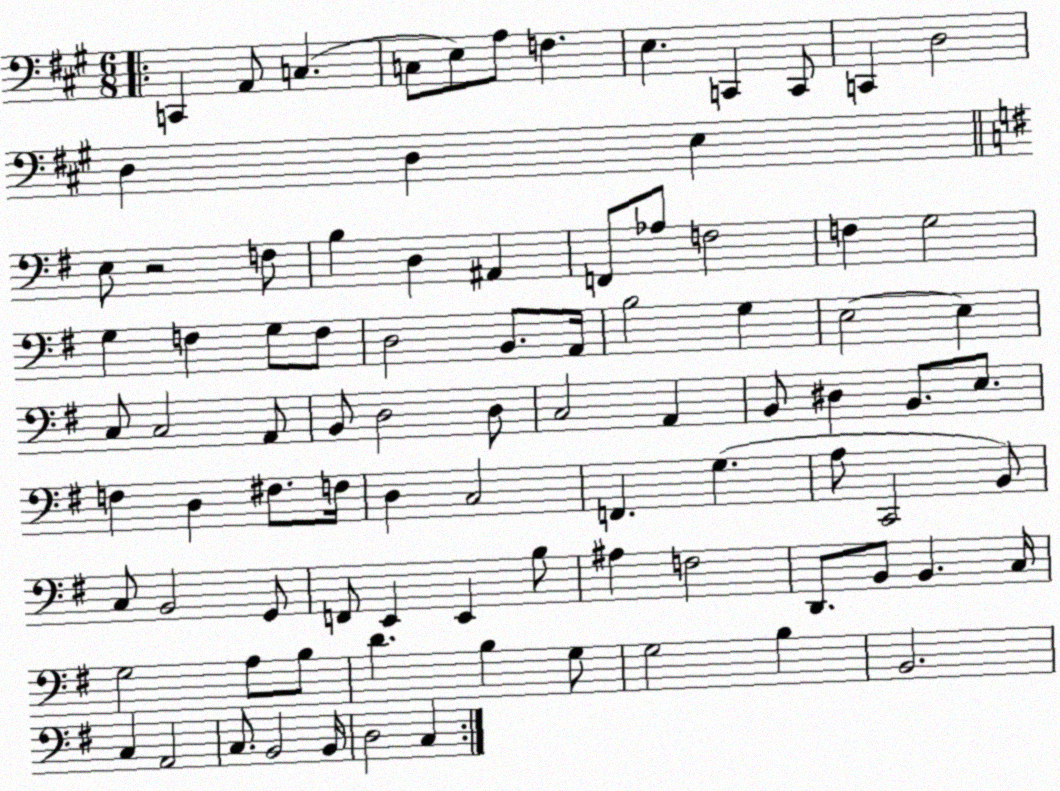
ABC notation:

X:1
T:
M:6/8
L:1/8
K:A clef=bass
|: =C,,2 A,, (=C,3 | =C, E,) A, =F,3 | E,3 =C,,2 =C,, | =C,,2 D,4 |
D,2 D,2 E,2 ||
K:G clef=bass
E, z4 =F, | B,2 D,2 ^A,,2 | =F,, _A, =F,4 | =F,2 G,4 |
G,2 =F,2 G, =F, | D,4 B,,3/2 A,,/2 | B,4 G,2 | E,4- E,2 |
C, C,4 A,, | B,, D,4 D, | C,4 A,,2 | B,, ^D,2 B,,3/2 E,3/2 |
=F,2 D,2 ^F,3/2 =F,/2 | D,2 C,4 | =F,,3 (G,3 | A, C,,4 B,,) |
C, B,,4 G,, | =F,, E,,2 E,,2 B, | ^A,2 =F,4 | D,,3/2 B,, B,,3 C,/2 |
G,4 A, B, | D3 B,2 G, | G,4 B,2 | B,,6 |
C,2 A,,4 | C,3/2 B,,4 B,,/2 | D,4 C,2 :|